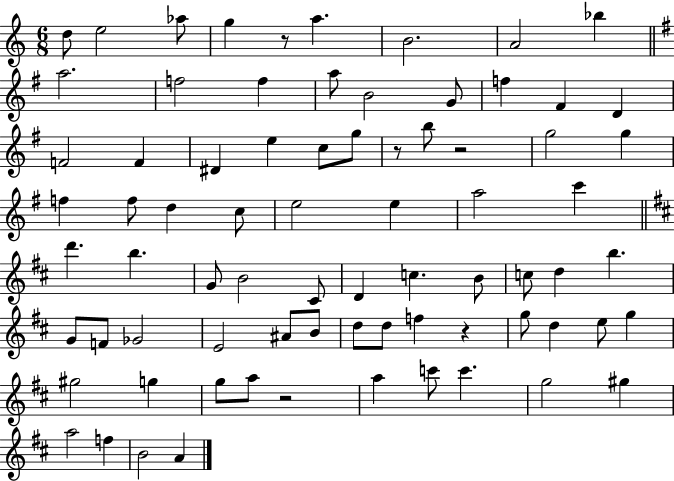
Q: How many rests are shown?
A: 5